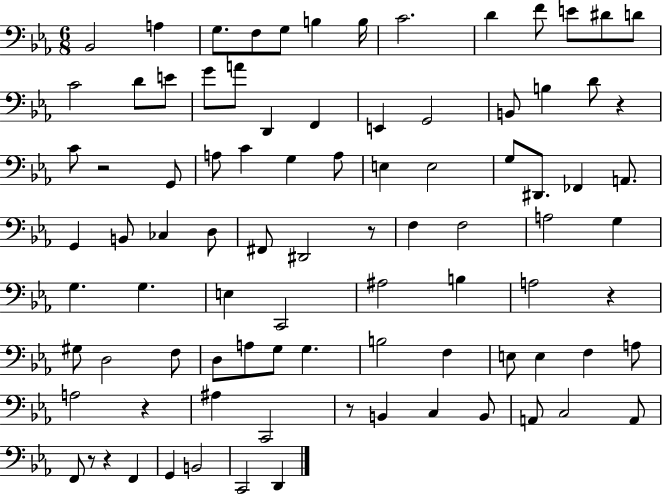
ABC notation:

X:1
T:
M:6/8
L:1/8
K:Eb clef=bass
B,,4 =A,2 | G,3/2 F, G, =B,2 =B,/2 | C6 | D2 F =E ^D =D |
C4 D =E | G =A D,,2 F,,2 | =E,,2 G,,4 | =B,, =B,2 D z2 |
C z4 G,, | =A, C2 G,2 =A, | =E,2 =E,4 | G, ^D,,3/2 _F,,2 =A,,3/2 |
G,,2 =B,, _C,2 D, | ^F,, ^D,,4 z | F,2 F,4 | =A,4 G,2 |
G,3 G,3 | =E,2 C,,4 | ^A,4 =B,2 | =A,4 z2 |
^G, D,4 F, | D, =A, G, G,3 | =B,4 F,2 | =E, =E,2 F,2 =A, |
=A,4 z2 | ^A,2 C,,4 | z =B,,2 C,2 =B,, | =A,, C,4 =A,, |
F,, z z2 F,,2 | G,,2 =B,,4 | C,,4 D,,2 |]